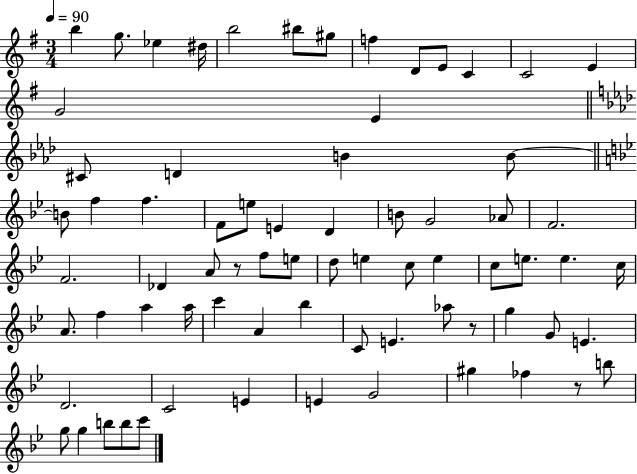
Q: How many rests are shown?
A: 3